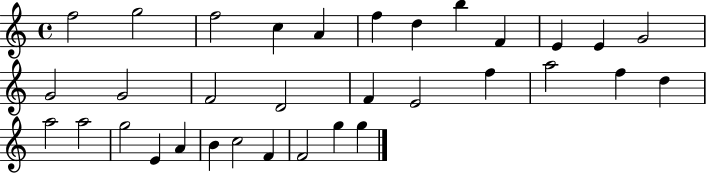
X:1
T:
M:C
L:1/8
K:C
f4 g4 | f4 c2 A2 | f2 d2 b2 F2 | E2 E2 G4 |
G4 G4 | F4 D4 | F2 E4 f2 | a4 f2 d2 |
a4 a4 | g4 E2 A2 | B2 c4 F2 | F4 g2 g2 |]